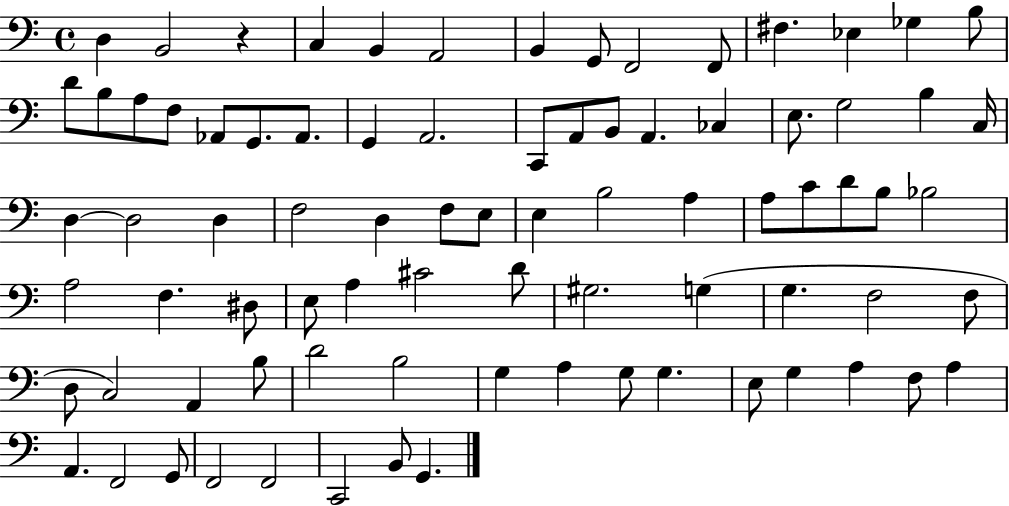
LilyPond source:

{
  \clef bass
  \time 4/4
  \defaultTimeSignature
  \key c \major
  d4 b,2 r4 | c4 b,4 a,2 | b,4 g,8 f,2 f,8 | fis4. ees4 ges4 b8 | \break d'8 b8 a8 f8 aes,8 g,8. aes,8. | g,4 a,2. | c,8 a,8 b,8 a,4. ces4 | e8. g2 b4 c16 | \break d4~ d2 d4 | f2 d4 f8 e8 | e4 b2 a4 | a8 c'8 d'8 b8 bes2 | \break a2 f4. dis8 | e8 a4 cis'2 d'8 | gis2. g4( | g4. f2 f8 | \break d8 c2) a,4 b8 | d'2 b2 | g4 a4 g8 g4. | e8 g4 a4 f8 a4 | \break a,4. f,2 g,8 | f,2 f,2 | c,2 b,8 g,4. | \bar "|."
}